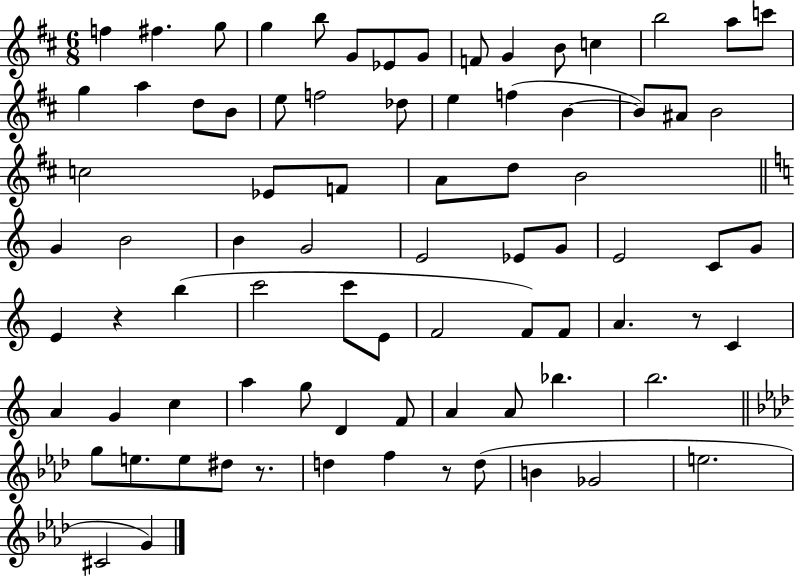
X:1
T:
M:6/8
L:1/8
K:D
=f2 ^f3 g | g2 b G _E G | =F G2 B =c2 | b4 a =c' |
g2 a2 d B | e =f4 _d | e2 (=f2 B2- | B) ^A B4 |
=c4 _E =F | A d B4 ||
K:C
G2 B4 | B2 G4 | E4 _E G | E4 C G |
E2 z2 (b2 | c'4 c' E | F4 F) F | A3 z C2 |
A2 G2 c2 | a2 g D2 F | A2 A _b3 | b6 ||
K:Ab
g =e3/2 =e ^d z3/2 | =d2 f2 z (=d | =B2 _G4 | =e6 |
^C4 G2) |]